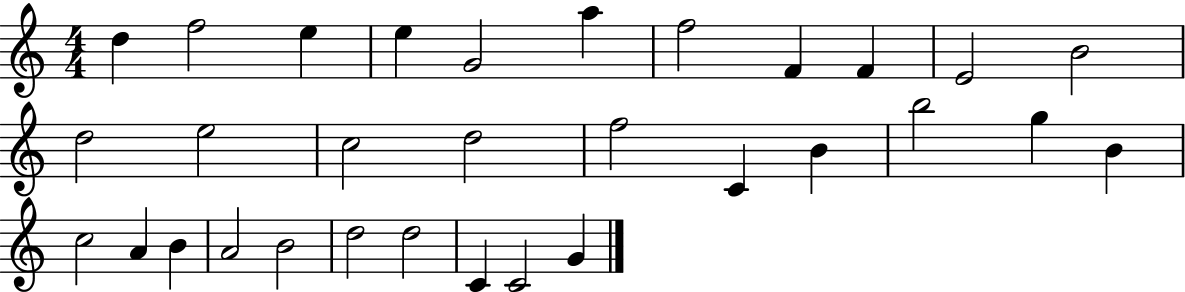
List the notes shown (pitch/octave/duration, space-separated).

D5/q F5/h E5/q E5/q G4/h A5/q F5/h F4/q F4/q E4/h B4/h D5/h E5/h C5/h D5/h F5/h C4/q B4/q B5/h G5/q B4/q C5/h A4/q B4/q A4/h B4/h D5/h D5/h C4/q C4/h G4/q